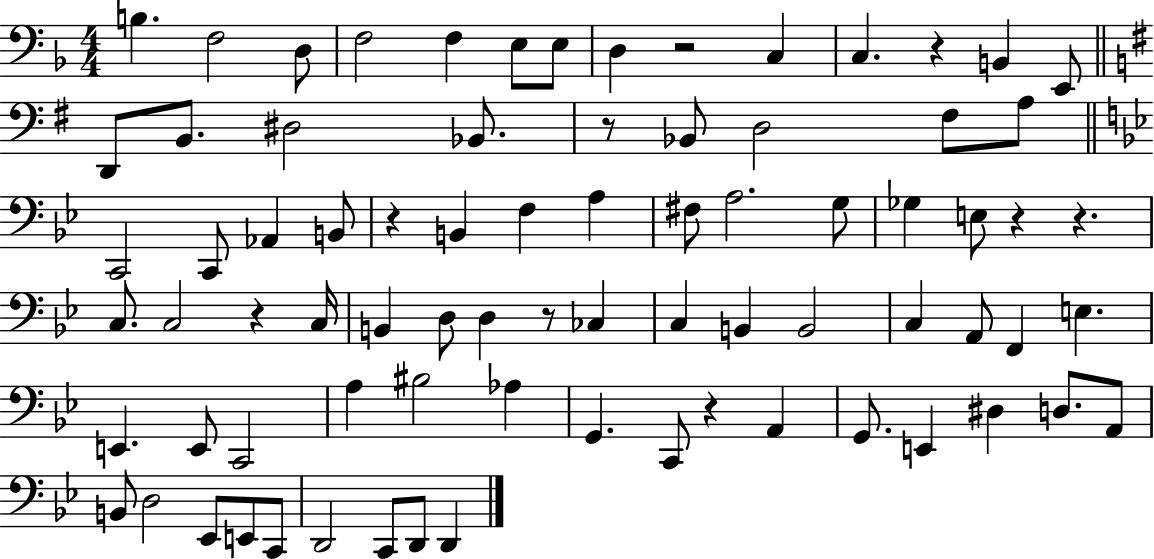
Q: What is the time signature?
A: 4/4